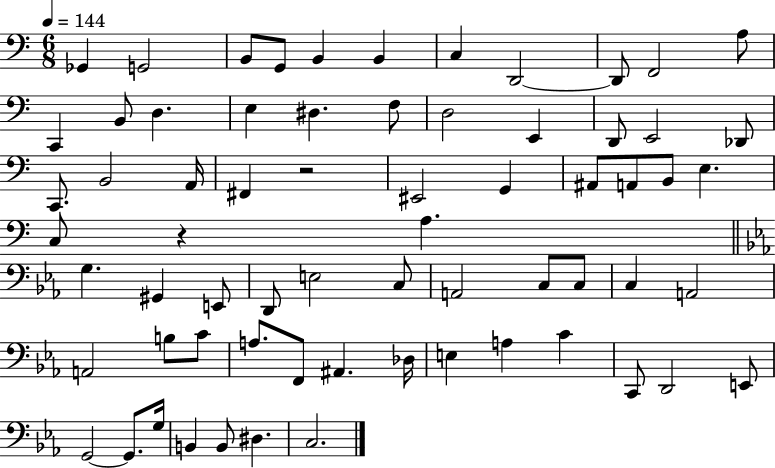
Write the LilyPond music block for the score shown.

{
  \clef bass
  \numericTimeSignature
  \time 6/8
  \key c \major
  \tempo 4 = 144
  ges,4 g,2 | b,8 g,8 b,4 b,4 | c4 d,2~ | d,8 f,2 a8 | \break c,4 b,8 d4. | e4 dis4. f8 | d2 e,4 | d,8 e,2 des,8 | \break c,8. b,2 a,16 | fis,4 r2 | eis,2 g,4 | ais,8 a,8 b,8 e4. | \break c8 r4 a4. | \bar "||" \break \key ees \major g4. gis,4 e,8 | d,8 e2 c8 | a,2 c8 c8 | c4 a,2 | \break a,2 b8 c'8 | a8. f,8 ais,4. des16 | e4 a4 c'4 | c,8 d,2 e,8 | \break g,2~ g,8. g16 | b,4 b,8 dis4. | c2. | \bar "|."
}